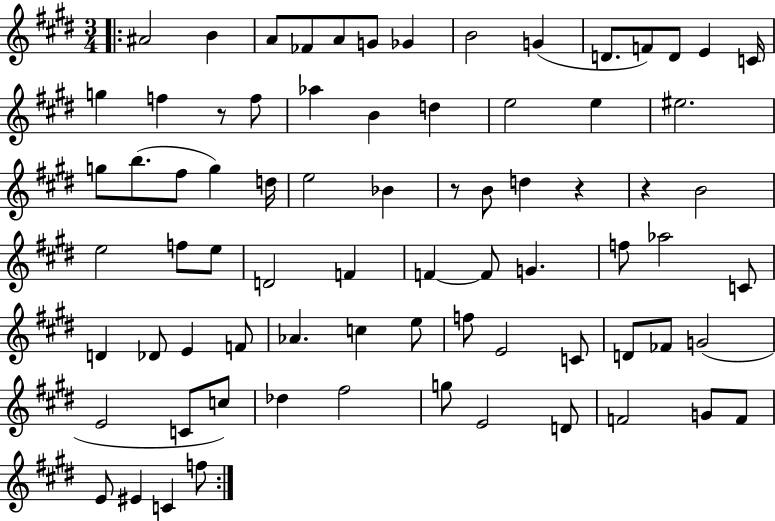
X:1
T:
M:3/4
L:1/8
K:E
|: ^A4 B2 | A _F A =G _G2 | B4 (=G2 | =D3/2 =F) =D E2 =C/2 |
=g2 =f2 z =f | _a2 B2 =d2 | e4 e2 | ^e6 |
=g (b3/2 f =g2) =d/2 | e4 _B2 | z B =d2 z2 | z2 B4 |
e4 =f e | =D4 =F2 | =F2- =F =G3 | =f _a4 =C |
=D2 _D E2 =F | _A3 =c2 e | =f E4 =C | =D _F (=G4 |
E4 =C =c) | _d2 f4 | =g E4 =D | =F4 =G =F |
E ^E2 =C2 =f :|